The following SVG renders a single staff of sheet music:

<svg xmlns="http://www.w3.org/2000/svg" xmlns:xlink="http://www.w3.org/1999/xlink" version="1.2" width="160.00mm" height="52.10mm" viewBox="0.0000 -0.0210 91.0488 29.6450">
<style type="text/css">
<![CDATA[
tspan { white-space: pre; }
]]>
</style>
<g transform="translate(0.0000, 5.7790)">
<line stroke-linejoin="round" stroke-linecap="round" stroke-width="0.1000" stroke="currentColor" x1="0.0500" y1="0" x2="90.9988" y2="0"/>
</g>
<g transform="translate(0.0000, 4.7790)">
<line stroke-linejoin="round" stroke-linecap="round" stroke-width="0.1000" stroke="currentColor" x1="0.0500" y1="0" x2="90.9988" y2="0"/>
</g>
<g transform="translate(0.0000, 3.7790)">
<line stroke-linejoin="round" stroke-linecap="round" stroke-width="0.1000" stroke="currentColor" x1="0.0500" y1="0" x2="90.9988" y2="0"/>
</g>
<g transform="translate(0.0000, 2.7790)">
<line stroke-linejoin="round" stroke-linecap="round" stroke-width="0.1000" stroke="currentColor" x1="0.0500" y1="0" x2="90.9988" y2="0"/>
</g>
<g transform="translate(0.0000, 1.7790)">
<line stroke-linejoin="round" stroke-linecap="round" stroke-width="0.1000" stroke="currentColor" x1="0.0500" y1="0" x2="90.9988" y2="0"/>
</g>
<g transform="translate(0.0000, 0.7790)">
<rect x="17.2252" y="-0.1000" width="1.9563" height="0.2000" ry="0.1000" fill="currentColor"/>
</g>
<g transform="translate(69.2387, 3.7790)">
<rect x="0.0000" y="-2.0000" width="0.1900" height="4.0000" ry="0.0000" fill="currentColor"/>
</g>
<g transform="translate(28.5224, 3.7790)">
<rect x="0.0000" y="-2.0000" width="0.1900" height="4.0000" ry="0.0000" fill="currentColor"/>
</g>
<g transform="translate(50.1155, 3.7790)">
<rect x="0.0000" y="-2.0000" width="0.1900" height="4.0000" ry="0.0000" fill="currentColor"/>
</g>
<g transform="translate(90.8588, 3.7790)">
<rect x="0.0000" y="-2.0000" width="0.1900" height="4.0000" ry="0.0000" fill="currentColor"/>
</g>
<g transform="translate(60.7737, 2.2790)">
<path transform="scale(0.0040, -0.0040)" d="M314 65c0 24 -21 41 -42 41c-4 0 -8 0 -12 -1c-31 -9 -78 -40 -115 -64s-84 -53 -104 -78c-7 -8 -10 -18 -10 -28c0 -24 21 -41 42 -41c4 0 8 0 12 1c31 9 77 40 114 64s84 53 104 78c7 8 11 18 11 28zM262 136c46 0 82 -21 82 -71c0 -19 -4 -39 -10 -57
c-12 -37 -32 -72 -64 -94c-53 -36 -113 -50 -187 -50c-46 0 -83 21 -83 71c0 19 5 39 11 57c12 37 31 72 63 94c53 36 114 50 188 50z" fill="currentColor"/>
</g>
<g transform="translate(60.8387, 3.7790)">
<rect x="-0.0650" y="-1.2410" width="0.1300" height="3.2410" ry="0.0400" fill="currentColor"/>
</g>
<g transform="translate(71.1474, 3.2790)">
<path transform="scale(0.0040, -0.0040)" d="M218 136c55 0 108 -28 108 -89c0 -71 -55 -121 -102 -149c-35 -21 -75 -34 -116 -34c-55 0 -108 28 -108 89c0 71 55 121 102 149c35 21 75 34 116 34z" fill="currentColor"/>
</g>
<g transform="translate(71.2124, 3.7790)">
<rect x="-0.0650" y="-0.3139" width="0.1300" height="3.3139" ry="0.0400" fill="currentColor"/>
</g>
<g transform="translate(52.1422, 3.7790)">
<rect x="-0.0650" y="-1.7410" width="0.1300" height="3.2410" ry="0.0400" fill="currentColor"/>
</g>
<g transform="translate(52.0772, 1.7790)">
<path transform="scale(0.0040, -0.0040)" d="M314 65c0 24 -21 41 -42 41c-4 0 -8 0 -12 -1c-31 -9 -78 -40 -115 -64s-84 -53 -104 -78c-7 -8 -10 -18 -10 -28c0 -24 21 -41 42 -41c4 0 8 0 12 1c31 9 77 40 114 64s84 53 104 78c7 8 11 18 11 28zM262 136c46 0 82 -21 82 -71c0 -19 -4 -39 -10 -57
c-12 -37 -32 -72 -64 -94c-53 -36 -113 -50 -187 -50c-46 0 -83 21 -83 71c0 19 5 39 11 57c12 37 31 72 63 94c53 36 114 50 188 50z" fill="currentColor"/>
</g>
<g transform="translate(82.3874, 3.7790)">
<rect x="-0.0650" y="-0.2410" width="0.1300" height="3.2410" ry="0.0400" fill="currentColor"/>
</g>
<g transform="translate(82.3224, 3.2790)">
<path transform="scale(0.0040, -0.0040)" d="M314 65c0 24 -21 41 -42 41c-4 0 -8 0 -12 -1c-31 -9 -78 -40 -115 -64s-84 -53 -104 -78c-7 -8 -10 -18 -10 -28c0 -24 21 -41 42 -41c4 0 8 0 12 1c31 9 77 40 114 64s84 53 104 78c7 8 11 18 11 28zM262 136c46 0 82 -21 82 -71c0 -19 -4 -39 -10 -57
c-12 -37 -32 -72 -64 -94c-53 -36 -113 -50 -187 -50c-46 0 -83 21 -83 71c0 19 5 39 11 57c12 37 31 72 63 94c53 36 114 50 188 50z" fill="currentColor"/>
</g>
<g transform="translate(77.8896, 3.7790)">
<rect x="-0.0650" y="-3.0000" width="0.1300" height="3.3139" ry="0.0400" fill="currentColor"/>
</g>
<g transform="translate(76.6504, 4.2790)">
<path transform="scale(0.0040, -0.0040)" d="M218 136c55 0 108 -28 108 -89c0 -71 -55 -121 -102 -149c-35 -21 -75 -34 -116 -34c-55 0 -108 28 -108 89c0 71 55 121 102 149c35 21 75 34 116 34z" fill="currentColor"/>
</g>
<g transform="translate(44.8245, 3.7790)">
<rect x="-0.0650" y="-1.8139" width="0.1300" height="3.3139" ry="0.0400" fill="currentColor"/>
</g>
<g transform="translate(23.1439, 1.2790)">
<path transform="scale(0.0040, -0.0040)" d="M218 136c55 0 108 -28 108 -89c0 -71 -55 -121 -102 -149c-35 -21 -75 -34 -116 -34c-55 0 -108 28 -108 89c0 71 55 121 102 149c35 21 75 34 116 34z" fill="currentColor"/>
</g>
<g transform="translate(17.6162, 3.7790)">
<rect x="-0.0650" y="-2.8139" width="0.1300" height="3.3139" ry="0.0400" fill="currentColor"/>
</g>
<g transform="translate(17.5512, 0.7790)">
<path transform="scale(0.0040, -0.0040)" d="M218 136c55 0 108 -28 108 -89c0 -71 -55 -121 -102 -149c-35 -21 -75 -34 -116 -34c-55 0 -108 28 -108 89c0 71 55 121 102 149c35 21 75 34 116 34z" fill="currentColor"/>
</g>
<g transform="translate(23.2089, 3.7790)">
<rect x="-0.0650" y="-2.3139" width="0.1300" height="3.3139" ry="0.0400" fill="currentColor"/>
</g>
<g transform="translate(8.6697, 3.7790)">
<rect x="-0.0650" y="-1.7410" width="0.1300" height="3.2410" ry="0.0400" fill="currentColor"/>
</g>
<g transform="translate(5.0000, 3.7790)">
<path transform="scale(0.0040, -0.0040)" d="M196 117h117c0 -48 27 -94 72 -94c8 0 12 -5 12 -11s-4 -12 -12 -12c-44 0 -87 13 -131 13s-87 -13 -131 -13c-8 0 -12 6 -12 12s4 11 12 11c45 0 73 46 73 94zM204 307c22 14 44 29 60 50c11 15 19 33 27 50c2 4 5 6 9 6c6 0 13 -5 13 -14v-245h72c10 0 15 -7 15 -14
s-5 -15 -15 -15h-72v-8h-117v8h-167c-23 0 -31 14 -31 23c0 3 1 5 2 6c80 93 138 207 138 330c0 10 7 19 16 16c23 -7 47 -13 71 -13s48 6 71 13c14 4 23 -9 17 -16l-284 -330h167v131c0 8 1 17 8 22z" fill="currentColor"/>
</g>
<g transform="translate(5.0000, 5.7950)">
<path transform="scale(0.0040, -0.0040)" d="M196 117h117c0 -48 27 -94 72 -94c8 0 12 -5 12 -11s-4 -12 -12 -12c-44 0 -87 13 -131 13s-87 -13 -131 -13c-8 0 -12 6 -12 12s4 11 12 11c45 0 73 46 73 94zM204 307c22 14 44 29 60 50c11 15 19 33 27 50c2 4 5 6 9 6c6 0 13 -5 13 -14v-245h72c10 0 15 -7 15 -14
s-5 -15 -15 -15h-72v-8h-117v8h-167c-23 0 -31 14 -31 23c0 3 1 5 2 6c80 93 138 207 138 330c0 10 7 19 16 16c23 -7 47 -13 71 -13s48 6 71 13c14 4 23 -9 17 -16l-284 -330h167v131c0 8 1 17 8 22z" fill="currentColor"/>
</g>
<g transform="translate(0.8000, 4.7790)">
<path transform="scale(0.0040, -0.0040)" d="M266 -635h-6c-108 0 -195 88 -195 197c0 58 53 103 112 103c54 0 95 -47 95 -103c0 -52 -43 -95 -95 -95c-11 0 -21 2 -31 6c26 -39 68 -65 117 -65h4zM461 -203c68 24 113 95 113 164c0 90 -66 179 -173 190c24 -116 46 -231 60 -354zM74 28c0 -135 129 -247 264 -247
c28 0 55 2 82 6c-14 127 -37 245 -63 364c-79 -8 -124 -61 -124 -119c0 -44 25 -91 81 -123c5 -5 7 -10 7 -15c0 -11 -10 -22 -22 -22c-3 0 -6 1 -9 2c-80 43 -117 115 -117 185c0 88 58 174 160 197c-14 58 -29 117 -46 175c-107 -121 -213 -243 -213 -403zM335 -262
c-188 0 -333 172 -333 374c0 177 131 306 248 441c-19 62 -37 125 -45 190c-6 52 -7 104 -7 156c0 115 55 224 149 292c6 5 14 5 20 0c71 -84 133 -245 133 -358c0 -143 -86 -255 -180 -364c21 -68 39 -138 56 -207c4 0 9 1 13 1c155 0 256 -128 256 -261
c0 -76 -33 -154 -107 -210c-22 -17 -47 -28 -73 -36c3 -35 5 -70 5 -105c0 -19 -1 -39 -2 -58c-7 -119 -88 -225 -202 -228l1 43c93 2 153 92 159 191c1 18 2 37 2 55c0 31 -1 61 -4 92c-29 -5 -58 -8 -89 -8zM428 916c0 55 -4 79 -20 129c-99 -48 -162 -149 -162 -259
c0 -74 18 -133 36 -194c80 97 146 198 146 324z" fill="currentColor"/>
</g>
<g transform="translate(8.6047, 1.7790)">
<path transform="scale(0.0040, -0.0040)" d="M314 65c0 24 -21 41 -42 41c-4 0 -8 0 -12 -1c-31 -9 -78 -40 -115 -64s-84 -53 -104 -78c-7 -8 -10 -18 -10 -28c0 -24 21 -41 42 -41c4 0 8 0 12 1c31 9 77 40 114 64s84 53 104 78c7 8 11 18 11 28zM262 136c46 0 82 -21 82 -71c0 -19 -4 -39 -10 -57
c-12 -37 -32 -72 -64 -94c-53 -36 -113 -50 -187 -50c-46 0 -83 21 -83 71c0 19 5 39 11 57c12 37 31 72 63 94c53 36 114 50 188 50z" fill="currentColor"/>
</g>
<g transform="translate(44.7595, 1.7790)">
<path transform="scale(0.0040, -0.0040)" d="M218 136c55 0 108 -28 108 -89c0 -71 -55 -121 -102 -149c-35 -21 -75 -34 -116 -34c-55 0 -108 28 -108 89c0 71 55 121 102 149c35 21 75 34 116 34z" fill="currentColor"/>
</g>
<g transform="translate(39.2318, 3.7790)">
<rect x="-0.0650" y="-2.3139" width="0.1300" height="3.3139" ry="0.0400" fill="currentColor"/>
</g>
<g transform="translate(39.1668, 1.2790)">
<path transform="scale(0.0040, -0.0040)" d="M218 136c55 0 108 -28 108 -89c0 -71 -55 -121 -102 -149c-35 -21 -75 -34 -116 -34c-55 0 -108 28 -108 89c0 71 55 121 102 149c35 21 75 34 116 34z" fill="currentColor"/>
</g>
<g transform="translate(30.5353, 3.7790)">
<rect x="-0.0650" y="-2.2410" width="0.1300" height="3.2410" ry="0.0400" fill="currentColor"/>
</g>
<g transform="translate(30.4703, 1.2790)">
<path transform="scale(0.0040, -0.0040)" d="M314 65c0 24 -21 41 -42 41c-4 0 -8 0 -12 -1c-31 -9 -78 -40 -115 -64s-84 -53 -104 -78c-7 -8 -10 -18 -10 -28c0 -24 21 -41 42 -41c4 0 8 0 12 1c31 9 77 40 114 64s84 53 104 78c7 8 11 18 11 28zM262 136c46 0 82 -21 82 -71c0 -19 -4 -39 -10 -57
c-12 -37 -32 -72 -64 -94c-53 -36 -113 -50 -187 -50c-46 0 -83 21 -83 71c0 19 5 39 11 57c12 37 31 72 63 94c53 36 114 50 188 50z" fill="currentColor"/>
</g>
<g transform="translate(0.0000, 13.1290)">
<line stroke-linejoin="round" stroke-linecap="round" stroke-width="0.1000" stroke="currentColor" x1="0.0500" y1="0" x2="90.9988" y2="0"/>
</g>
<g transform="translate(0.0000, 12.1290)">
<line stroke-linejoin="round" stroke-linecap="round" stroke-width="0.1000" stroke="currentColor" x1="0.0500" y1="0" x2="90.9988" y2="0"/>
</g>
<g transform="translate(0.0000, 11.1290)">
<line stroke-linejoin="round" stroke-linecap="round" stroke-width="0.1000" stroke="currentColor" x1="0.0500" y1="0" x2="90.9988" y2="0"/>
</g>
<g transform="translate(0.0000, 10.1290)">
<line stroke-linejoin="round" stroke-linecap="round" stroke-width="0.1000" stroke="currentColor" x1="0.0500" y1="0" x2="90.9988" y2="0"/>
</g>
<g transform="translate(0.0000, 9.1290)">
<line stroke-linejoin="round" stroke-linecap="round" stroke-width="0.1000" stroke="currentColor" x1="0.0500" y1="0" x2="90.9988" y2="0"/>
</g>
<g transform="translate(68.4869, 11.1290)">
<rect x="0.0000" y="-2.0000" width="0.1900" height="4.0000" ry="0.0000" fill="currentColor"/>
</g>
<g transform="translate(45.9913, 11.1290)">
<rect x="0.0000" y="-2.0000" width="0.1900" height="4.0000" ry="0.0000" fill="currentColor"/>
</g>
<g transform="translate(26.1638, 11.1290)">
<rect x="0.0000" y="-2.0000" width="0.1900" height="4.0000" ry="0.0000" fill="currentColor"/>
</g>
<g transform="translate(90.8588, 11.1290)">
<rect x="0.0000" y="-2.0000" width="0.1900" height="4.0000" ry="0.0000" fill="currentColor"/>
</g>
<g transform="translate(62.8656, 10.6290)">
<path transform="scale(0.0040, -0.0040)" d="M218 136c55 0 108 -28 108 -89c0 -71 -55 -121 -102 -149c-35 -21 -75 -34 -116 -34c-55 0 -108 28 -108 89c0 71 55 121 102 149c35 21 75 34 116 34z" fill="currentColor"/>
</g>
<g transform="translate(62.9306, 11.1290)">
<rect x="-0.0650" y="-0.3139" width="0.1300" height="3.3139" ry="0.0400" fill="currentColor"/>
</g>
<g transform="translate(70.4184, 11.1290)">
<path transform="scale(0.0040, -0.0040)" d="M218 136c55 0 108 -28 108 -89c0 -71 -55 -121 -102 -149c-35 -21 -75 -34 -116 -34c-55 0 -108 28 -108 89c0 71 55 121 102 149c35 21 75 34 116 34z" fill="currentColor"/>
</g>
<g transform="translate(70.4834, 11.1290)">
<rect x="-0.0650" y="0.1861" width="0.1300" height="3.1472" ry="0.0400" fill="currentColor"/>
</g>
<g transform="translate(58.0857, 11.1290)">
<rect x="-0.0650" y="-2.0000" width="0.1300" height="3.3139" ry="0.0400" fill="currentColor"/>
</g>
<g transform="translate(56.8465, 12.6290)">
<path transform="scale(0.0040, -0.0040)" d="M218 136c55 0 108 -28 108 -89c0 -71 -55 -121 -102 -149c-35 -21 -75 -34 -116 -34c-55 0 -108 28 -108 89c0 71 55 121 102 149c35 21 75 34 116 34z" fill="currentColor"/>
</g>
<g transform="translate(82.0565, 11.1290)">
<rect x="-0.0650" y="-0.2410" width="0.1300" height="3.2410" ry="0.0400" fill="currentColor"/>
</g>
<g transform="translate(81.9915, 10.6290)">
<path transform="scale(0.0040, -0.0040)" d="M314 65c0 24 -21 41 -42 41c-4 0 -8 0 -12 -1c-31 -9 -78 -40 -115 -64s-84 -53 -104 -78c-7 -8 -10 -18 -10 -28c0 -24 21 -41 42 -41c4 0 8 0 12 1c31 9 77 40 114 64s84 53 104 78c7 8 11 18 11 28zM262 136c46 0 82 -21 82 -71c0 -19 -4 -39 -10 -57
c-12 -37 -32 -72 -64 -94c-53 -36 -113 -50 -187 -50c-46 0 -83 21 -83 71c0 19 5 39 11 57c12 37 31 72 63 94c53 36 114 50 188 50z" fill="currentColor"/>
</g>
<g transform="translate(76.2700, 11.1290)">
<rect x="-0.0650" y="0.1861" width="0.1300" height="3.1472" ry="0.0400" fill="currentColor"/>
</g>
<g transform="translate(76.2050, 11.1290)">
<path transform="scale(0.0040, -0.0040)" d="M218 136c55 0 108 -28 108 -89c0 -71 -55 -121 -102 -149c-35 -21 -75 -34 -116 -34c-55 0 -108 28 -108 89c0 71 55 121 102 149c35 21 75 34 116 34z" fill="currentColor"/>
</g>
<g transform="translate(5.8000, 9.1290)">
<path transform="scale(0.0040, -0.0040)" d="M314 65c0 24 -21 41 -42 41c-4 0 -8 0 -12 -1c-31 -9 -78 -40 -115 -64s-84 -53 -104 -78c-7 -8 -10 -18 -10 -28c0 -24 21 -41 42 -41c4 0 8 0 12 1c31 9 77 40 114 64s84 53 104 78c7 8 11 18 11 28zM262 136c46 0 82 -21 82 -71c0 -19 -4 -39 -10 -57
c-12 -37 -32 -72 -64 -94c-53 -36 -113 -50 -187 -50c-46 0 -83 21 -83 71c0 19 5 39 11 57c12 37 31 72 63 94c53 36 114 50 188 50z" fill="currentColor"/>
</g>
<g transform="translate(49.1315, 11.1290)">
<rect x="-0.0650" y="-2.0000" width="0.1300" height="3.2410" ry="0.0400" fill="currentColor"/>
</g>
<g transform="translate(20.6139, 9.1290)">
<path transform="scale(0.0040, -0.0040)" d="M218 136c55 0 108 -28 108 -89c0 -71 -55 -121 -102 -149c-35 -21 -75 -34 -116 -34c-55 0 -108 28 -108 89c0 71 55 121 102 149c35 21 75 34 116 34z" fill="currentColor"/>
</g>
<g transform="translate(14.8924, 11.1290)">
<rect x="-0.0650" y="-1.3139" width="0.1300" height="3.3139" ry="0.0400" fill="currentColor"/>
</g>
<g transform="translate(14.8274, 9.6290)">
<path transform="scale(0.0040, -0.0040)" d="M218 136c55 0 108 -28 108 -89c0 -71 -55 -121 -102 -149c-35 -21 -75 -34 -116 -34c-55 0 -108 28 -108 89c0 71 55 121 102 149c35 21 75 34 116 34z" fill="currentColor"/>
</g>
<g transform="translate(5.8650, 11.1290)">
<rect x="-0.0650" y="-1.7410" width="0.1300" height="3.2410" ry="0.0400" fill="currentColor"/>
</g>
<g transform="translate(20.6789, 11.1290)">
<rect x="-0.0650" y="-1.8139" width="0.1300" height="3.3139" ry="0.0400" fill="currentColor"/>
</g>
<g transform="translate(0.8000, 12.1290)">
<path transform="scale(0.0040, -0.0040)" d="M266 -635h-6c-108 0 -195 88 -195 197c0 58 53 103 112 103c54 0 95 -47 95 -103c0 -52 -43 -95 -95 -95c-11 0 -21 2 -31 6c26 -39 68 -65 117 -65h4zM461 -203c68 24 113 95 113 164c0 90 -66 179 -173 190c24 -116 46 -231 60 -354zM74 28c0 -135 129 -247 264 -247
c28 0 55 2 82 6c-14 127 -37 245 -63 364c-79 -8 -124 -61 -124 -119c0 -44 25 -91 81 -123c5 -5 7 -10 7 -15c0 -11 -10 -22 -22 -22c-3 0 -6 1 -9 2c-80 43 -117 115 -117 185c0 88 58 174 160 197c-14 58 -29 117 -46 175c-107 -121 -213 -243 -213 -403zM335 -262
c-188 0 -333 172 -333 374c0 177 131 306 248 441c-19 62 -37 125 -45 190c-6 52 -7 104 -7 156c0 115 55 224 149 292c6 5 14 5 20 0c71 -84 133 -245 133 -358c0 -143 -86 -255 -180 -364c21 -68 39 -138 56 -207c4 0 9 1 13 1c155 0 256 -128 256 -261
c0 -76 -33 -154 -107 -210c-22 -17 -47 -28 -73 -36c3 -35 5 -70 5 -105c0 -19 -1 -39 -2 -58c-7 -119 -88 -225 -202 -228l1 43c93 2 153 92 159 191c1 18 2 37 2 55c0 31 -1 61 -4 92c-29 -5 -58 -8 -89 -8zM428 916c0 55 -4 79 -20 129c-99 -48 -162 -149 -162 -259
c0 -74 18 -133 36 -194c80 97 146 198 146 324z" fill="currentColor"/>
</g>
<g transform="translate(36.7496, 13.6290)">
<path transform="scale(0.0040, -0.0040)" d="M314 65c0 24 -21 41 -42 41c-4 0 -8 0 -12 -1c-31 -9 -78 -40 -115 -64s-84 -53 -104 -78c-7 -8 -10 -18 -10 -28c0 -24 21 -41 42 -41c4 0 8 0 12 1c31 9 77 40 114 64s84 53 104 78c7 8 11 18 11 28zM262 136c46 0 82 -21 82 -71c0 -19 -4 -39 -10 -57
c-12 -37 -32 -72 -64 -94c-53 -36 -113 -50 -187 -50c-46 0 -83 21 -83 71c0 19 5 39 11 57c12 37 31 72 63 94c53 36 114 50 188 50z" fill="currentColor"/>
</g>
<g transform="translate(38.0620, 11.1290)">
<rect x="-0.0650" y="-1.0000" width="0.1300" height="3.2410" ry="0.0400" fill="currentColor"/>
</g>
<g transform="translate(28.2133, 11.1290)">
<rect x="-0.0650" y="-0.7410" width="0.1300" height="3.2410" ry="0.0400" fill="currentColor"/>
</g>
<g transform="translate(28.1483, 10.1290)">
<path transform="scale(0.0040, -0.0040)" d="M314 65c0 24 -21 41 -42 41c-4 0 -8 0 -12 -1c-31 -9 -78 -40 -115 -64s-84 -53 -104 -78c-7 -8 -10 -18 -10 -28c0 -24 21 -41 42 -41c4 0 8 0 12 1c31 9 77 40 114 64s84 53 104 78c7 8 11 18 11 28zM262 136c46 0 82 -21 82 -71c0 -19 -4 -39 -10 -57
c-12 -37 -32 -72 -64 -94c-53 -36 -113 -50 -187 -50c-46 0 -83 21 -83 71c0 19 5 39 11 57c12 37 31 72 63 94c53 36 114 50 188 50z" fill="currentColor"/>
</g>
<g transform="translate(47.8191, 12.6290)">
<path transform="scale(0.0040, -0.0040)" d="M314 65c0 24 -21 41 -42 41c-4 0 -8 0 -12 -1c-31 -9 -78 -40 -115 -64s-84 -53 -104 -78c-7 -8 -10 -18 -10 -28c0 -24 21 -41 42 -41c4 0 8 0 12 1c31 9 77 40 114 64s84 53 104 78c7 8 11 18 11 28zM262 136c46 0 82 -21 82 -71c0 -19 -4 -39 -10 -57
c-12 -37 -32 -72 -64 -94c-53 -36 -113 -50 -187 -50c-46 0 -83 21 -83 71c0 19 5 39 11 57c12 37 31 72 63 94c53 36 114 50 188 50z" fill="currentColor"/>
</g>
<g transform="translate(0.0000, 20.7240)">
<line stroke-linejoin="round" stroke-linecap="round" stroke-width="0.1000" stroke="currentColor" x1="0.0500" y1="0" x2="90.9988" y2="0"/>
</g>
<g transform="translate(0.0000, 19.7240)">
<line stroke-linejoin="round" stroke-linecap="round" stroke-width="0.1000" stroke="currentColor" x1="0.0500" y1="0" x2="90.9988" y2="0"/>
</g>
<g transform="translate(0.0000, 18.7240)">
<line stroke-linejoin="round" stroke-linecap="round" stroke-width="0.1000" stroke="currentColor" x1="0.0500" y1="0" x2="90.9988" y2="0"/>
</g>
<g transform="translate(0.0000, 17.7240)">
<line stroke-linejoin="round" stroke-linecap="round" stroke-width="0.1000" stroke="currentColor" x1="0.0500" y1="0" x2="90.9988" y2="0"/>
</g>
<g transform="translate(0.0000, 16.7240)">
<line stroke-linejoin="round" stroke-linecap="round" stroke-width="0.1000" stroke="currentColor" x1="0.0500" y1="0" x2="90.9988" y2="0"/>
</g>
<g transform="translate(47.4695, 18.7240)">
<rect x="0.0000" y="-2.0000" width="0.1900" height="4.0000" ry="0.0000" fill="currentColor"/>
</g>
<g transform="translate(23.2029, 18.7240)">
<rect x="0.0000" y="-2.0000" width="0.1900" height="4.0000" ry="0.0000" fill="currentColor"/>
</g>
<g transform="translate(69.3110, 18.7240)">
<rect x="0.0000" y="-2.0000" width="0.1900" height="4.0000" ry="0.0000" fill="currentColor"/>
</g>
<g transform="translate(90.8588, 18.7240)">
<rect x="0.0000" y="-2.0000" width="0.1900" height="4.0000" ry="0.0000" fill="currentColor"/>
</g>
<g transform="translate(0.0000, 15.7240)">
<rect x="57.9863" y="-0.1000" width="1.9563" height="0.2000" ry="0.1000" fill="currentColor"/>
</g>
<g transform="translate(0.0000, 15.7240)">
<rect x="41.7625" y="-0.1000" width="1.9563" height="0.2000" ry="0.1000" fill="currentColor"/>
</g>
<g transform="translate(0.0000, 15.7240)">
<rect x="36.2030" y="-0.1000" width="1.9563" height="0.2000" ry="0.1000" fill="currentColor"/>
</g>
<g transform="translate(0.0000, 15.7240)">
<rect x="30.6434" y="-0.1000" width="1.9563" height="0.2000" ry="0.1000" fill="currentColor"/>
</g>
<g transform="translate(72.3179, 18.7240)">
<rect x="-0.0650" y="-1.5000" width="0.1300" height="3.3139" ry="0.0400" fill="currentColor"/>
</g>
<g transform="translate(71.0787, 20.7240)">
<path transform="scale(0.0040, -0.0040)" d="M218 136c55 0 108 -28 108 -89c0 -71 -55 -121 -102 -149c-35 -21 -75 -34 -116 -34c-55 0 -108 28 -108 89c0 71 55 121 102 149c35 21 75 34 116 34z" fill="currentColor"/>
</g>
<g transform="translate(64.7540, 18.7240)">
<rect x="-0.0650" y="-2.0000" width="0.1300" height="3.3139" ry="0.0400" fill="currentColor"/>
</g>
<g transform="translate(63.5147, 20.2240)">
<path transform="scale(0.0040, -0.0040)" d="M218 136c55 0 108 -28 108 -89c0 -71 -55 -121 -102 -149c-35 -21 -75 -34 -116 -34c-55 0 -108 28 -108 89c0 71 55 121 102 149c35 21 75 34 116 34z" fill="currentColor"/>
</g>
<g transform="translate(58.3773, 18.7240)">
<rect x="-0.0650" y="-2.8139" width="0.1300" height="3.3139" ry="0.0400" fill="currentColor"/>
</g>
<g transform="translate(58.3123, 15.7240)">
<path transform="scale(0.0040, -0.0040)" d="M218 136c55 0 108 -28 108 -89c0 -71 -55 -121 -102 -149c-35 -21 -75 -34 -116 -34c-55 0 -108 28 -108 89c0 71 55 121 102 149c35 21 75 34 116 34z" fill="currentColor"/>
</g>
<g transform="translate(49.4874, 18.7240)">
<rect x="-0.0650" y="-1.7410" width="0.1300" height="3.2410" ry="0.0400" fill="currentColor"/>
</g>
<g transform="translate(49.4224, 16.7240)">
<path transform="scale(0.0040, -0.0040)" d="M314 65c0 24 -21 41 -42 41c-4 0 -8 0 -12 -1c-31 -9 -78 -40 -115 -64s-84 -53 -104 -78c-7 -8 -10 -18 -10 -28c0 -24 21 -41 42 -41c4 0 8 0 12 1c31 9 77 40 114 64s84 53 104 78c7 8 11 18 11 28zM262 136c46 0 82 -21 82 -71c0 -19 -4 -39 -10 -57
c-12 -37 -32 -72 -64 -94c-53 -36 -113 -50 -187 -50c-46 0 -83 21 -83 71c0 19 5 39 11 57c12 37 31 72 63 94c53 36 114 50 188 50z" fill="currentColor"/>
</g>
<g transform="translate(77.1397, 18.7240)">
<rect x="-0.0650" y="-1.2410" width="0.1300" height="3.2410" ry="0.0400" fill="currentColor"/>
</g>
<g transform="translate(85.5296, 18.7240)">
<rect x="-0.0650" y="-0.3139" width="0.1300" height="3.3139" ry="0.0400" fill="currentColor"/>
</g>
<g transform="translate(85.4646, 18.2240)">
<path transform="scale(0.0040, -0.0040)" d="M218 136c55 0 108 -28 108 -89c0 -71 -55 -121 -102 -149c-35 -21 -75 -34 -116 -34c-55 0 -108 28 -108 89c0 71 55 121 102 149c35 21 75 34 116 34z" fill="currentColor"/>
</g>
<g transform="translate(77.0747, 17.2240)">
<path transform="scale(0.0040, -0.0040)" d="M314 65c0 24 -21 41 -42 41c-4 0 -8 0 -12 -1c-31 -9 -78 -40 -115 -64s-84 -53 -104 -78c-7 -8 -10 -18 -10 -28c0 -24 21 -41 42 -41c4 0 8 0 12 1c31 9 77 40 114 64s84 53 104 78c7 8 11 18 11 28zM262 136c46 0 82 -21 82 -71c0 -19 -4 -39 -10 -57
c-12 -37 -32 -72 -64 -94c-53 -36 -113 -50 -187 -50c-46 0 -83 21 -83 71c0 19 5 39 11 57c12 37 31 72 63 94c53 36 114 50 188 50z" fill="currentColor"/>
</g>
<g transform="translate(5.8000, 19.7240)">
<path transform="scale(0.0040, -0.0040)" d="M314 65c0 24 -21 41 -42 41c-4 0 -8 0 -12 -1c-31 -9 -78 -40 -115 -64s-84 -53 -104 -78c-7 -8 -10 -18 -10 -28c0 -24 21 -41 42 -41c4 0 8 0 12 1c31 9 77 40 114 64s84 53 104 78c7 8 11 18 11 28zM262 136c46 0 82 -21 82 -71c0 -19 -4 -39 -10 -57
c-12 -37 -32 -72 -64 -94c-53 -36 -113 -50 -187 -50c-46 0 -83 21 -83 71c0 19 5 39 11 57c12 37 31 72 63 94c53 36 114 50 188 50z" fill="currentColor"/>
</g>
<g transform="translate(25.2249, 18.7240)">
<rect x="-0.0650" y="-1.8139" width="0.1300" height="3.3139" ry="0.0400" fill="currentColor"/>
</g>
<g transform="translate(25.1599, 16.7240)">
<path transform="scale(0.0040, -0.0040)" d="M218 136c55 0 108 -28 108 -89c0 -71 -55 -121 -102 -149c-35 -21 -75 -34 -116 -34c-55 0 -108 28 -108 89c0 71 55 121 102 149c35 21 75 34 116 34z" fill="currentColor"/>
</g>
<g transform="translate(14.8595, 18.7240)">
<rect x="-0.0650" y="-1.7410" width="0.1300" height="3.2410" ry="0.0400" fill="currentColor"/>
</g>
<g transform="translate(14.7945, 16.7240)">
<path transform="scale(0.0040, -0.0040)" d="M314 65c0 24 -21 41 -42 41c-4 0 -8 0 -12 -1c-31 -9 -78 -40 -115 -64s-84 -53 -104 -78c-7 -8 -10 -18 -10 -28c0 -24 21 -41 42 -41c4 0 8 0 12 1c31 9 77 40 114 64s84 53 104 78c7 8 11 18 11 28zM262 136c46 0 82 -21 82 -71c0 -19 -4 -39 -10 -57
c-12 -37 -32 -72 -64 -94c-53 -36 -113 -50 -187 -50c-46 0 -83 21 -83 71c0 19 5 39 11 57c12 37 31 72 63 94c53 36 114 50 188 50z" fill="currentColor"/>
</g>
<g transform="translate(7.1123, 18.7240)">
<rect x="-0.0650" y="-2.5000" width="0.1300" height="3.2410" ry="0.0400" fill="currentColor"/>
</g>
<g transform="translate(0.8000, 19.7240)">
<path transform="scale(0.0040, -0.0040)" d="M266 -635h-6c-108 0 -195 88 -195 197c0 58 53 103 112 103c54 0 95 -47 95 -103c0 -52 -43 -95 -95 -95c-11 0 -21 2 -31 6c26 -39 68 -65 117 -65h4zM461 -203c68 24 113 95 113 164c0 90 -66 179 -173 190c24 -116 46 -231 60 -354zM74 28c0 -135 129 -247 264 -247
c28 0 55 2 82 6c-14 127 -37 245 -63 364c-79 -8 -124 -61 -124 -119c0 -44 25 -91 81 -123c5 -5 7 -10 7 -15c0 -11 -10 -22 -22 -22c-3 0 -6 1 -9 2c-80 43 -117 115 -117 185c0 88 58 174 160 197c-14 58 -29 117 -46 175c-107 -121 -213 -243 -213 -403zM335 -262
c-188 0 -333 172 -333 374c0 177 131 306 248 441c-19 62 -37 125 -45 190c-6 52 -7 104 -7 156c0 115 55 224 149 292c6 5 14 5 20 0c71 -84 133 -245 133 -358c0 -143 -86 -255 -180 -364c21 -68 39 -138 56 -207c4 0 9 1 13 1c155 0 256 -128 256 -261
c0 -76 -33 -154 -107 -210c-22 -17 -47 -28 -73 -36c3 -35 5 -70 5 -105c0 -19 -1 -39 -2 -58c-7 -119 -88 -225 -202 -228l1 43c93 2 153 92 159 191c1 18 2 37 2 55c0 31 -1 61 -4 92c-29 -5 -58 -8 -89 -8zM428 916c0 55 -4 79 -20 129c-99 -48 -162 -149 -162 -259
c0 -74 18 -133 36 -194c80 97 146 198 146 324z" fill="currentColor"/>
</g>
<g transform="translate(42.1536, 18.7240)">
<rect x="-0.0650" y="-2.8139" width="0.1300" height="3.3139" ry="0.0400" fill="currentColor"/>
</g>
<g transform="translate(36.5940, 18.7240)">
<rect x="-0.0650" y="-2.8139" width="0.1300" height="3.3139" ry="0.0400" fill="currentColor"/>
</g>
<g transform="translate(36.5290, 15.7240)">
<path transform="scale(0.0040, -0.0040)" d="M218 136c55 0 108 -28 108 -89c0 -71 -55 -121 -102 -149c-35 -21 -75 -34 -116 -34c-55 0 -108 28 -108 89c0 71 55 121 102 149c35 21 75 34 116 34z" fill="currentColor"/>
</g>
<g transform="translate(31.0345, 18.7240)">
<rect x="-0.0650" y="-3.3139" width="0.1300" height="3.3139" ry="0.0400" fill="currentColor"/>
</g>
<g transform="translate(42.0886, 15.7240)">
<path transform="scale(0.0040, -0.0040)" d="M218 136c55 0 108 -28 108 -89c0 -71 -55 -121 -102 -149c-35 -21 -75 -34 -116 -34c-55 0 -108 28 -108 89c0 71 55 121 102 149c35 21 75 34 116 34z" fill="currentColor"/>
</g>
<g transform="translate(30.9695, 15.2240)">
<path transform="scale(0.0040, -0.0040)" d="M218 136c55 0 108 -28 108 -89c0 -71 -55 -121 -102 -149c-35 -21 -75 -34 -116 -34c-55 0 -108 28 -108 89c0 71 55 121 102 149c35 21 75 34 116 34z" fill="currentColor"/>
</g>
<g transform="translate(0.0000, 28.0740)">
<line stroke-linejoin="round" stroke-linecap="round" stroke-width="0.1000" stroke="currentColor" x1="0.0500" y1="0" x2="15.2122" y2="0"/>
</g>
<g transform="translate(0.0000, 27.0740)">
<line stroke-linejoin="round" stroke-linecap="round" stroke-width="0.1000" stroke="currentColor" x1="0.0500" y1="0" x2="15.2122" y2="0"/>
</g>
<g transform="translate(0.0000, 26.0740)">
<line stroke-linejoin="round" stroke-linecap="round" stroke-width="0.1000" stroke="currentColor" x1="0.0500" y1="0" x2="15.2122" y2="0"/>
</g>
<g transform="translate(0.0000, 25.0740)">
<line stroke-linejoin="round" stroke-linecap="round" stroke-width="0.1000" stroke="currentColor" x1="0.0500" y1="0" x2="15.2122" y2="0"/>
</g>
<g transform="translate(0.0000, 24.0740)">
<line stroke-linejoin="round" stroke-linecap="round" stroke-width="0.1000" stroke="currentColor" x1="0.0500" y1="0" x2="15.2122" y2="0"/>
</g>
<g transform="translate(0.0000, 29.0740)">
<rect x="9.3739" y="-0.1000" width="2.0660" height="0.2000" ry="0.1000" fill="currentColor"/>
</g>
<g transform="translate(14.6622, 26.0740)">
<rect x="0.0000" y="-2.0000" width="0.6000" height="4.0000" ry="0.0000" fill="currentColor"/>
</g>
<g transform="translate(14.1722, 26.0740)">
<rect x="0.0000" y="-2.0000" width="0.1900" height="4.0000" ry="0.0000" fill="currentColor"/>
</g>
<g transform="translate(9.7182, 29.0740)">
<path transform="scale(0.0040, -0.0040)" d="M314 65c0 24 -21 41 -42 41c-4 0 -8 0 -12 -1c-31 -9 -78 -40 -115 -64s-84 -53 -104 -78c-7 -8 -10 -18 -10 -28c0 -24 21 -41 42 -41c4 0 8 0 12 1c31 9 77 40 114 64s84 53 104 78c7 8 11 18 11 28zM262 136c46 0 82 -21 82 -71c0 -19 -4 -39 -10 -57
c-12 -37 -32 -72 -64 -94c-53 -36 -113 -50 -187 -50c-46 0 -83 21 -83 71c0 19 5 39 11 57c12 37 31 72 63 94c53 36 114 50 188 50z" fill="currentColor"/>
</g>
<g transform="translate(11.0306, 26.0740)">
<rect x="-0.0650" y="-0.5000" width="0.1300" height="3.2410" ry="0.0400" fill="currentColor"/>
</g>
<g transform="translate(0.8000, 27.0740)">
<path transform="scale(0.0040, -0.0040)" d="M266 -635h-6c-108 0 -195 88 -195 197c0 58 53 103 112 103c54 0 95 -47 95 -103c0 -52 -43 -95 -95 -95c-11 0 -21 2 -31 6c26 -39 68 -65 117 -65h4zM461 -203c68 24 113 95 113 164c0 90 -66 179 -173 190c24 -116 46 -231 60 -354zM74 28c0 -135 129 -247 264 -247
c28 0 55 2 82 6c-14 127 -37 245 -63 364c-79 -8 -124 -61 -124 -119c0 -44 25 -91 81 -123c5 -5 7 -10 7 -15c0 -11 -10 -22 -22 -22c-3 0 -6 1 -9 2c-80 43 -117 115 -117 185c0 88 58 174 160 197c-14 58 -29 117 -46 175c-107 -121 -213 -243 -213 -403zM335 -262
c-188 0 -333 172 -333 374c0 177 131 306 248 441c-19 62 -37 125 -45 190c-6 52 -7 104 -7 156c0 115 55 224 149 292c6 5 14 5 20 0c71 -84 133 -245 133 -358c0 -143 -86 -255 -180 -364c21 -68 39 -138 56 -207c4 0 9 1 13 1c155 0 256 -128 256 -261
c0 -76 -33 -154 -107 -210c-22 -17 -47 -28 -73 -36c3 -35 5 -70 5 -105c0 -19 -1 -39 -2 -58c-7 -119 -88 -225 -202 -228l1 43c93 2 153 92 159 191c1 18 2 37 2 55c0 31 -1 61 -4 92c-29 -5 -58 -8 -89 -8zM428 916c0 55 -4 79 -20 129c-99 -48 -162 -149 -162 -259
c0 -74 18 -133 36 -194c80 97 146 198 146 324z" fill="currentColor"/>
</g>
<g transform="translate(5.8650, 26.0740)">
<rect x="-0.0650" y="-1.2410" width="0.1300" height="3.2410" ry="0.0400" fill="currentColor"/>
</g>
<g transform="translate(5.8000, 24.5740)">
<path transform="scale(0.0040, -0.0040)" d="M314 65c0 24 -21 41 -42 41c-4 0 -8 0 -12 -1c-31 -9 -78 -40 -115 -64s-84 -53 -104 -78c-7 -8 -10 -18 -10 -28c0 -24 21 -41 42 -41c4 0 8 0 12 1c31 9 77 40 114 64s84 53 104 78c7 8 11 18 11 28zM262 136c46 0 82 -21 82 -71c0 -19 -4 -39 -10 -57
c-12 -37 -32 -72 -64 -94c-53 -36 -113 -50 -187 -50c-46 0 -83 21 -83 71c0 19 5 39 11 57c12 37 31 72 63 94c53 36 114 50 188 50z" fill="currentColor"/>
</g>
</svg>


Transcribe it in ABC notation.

X:1
T:
M:4/4
L:1/8
K:C
f4 a2 g2 | g4 g2 f2 | f4 e4 | c2 A2 c4 |
f4 e2 f2 | d4 D4 | F4 F2 c2 | B2 B2 c4 |
G4 f4 | f2 b2 a2 a2 | f4 a2 F2 | E2 e4 c2 |
e4 C4 |]